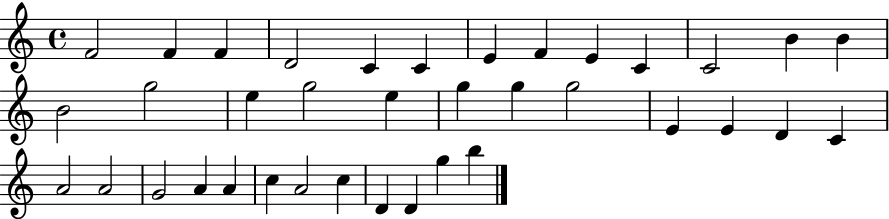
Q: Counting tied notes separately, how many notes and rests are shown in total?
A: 37